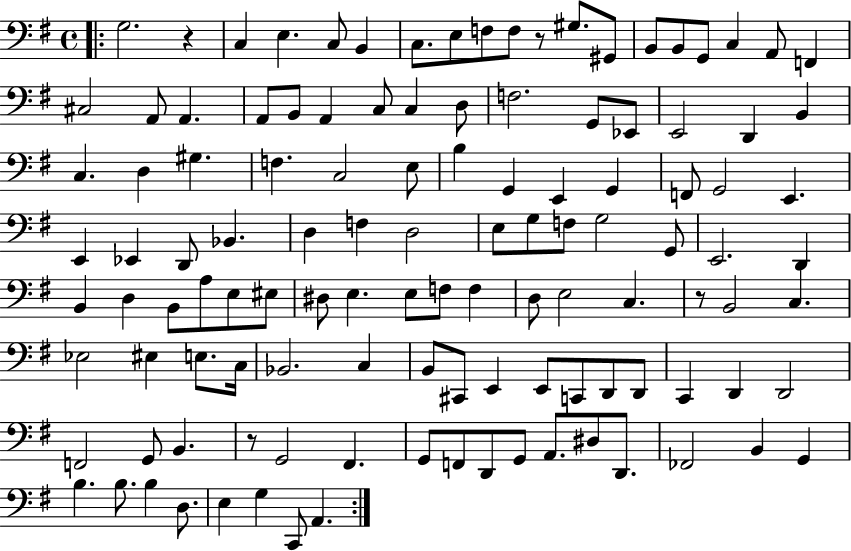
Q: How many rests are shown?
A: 4